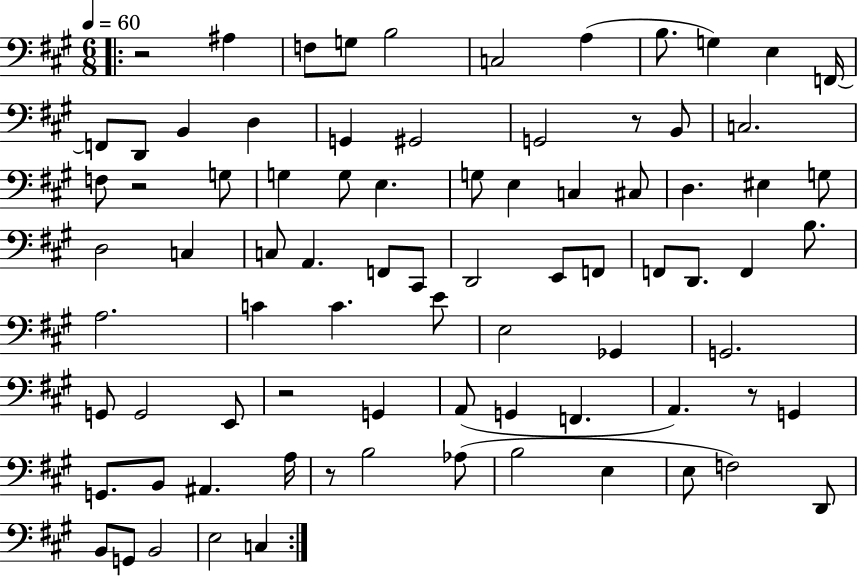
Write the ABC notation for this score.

X:1
T:
M:6/8
L:1/8
Q:1/4=60
K:A clef=bass
|: z4 ^A,2 | =F, =G, B,4 | =C,4 (A,2 | B,3/2 =G,2) E,2 =F,,/2- |
=F,, D,, B,,2 D,2 | =G,,2 ^G,,4 | =G,,4 z B,, | =C,6 |
=F, z4 =G, | =G,2 =G, E,3 | =G, E,2 =C,2 ^C, | D,3 ^E,2 =G, |
D,4 =C,2 | =C, A,,3 =F,, ^C,, | D,,4 E,, =F,, | =F,, D,,3/2 =F,,2 B,3/2 |
A,6 | =C2 =C3 E | E,4 _G,,2 | =G,,6 |
=G,, =G,,4 E,, | z4 =G,,2 | (A,, =G,,2 =F,,3 | A,,3) z =G,,2 |
=G,,3/2 B,, ^A,,3 =A,/2 | z B,4 (_A, | B,4 E,2 | E, =F,4) D,, |
B,, =G,, B,,4 | E,4 =C,2 :|